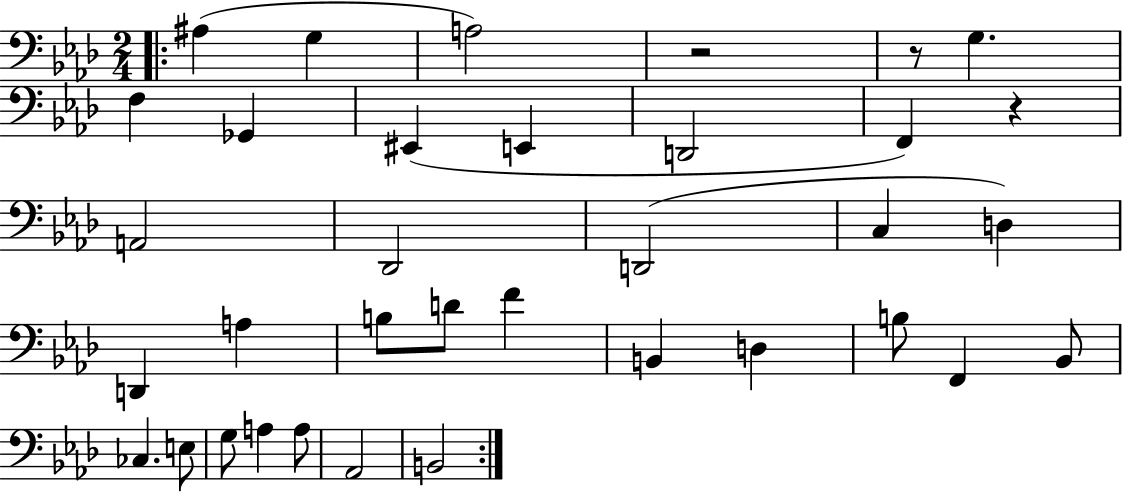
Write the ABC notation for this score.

X:1
T:
M:2/4
L:1/8
K:Ab clef=bass
|: (^A,2 G,2 | =A,4) | z4 | z G,3 |
F,2 _G,,2 | (^E,,2 =E,,2 | =D,,4 | F,,2) z2 |
=A,,4 | D,,4 | (=D,,4 | C,2 =D,2) |
=D,,2 =A,2 | =B, =D F2 | =B,,2 =D,2 | =B, F,,2 _B,, |
_C,3 =E, | G, =A,2 =A, | A,,4 | =B,,4 :|